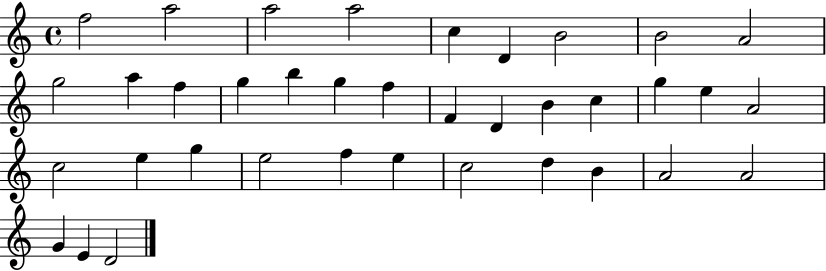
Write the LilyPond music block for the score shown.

{
  \clef treble
  \time 4/4
  \defaultTimeSignature
  \key c \major
  f''2 a''2 | a''2 a''2 | c''4 d'4 b'2 | b'2 a'2 | \break g''2 a''4 f''4 | g''4 b''4 g''4 f''4 | f'4 d'4 b'4 c''4 | g''4 e''4 a'2 | \break c''2 e''4 g''4 | e''2 f''4 e''4 | c''2 d''4 b'4 | a'2 a'2 | \break g'4 e'4 d'2 | \bar "|."
}